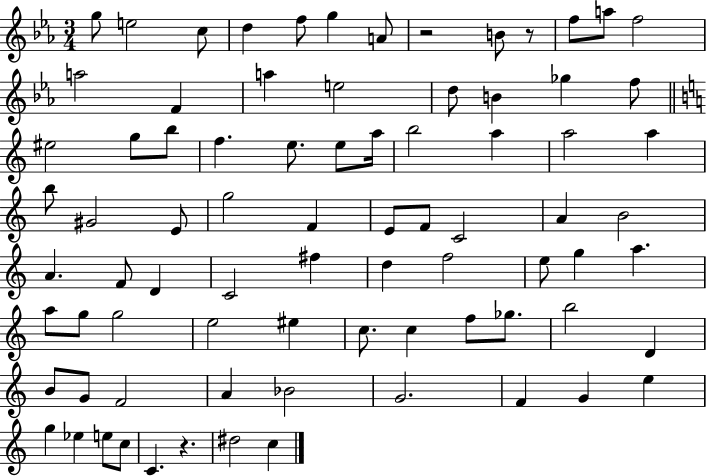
G5/e E5/h C5/e D5/q F5/e G5/q A4/e R/h B4/e R/e F5/e A5/e F5/h A5/h F4/q A5/q E5/h D5/e B4/q Gb5/q F5/e E#5/h G5/e B5/e F5/q. E5/e. E5/e A5/s B5/h A5/q A5/h A5/q B5/e G#4/h E4/e G5/h F4/q E4/e F4/e C4/h A4/q B4/h A4/q. F4/e D4/q C4/h F#5/q D5/q F5/h E5/e G5/q A5/q. A5/e G5/e G5/h E5/h E#5/q C5/e. C5/q F5/e Gb5/e. B5/h D4/q B4/e G4/e F4/h A4/q Bb4/h G4/h. F4/q G4/q E5/q G5/q Eb5/q E5/e C5/e C4/q. R/q. D#5/h C5/q